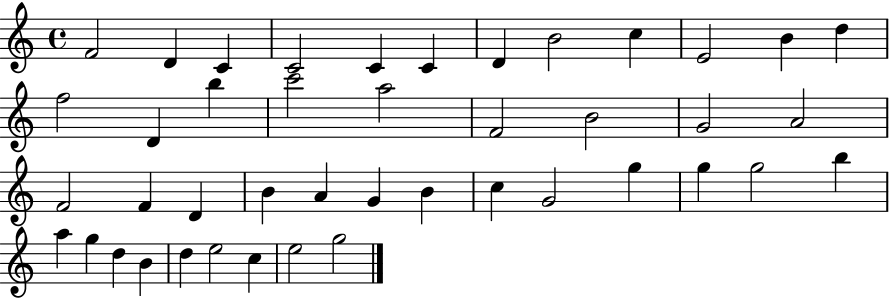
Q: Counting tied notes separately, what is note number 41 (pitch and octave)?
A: C5